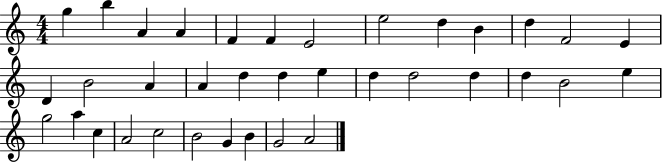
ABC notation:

X:1
T:
M:4/4
L:1/8
K:C
g2 b2 A2 A2 | F2 F2 E4 | e4 d2 B2 | d2 F4 E2 |
D2 B4 A2 | A2 d2 d2 e2 | d2 d4 d2 | d2 B4 e2 |
g4 a2 c2 | A4 c4 | B4 G2 B2 | G4 A4 |]